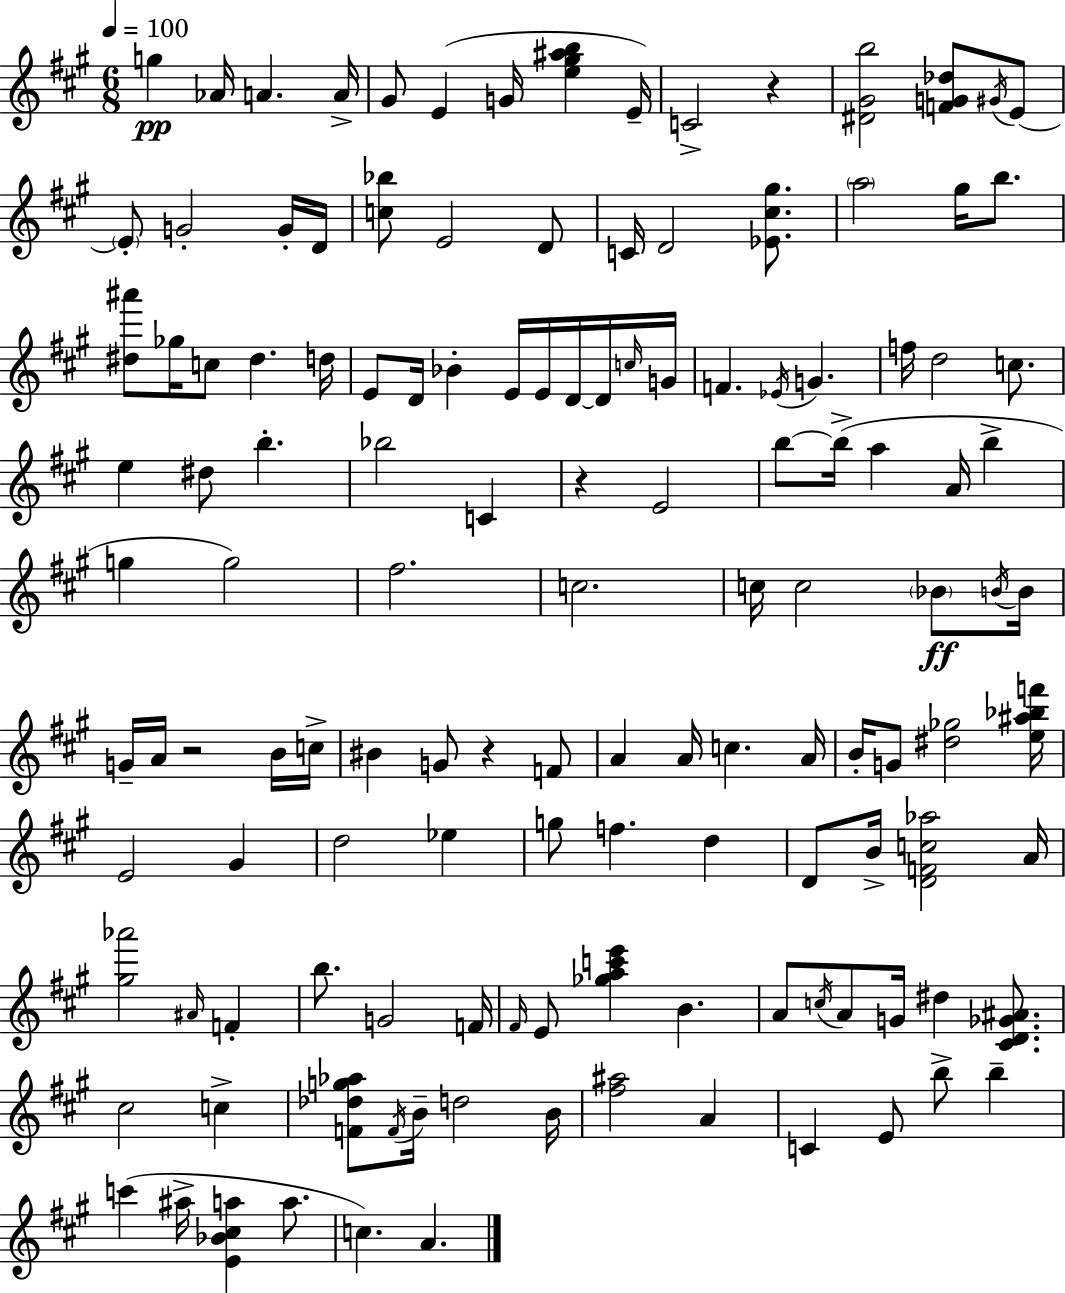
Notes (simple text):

G5/q Ab4/s A4/q. A4/s G#4/e E4/q G4/s [E5,G#5,A#5,B5]/q E4/s C4/h R/q [D#4,G#4,B5]/h [F4,G4,Db5]/e {G#4/s} E4/e E4/e G4/h G4/s D4/s [C5,Bb5]/e E4/h D4/e C4/s D4/h [Eb4,C#5,G#5]/e. A5/h G#5/s B5/e. [D#5,A#6]/e Gb5/s C5/e D#5/q. D5/s E4/e D4/s Bb4/q E4/s E4/s D4/s D4/s {C5/s} G4/s F4/q. {Eb4/s} G4/q. F5/s D5/h C5/e. E5/q D#5/e B5/q. Bb5/h C4/q R/q E4/h B5/e B5/s A5/q A4/s B5/q G5/q G5/h F#5/h. C5/h. C5/s C5/h Bb4/e {B4/s} B4/s G4/s A4/s R/h B4/s C5/s B#4/q G4/e R/q F4/e A4/q A4/s C5/q. A4/s B4/s G4/e [D#5,Gb5]/h [E5,A#5,Bb5,F6]/s E4/h G#4/q D5/h Eb5/q G5/e F5/q. D5/q D4/e B4/s [D4,F4,C5,Ab5]/h A4/s [G#5,Ab6]/h {A#4/s} F4/q B5/e. G4/h F4/s {F#4/s} E4/e [Gb5,A5,C6,E6]/q B4/q. A4/e {C5/s} A4/e G4/s D#5/q [C#4,D4,Gb4,A#4]/e. C#5/h C5/q [F4,Db5,G5,Ab5]/e {F4/s} B4/s D5/h B4/s [F#5,A#5]/h A4/q C4/q E4/e B5/e B5/q C6/q A#5/s [E4,Bb4,C#5,A5]/q A5/e. C5/q. A4/q.